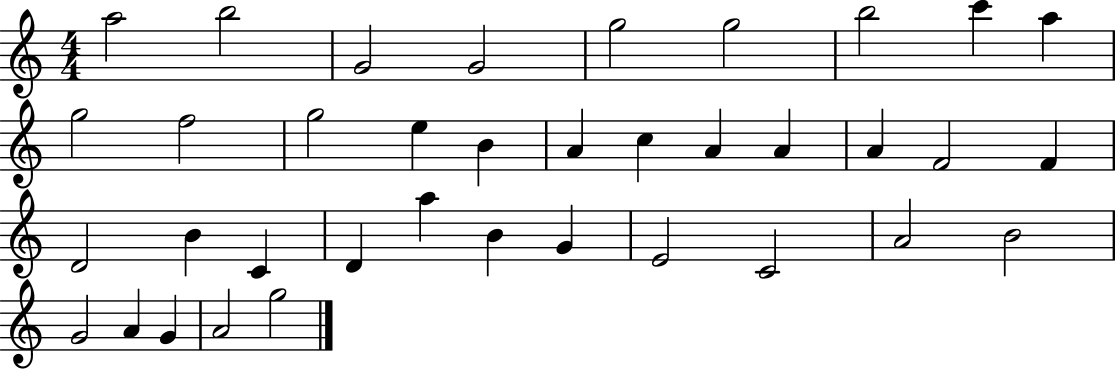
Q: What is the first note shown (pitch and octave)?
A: A5